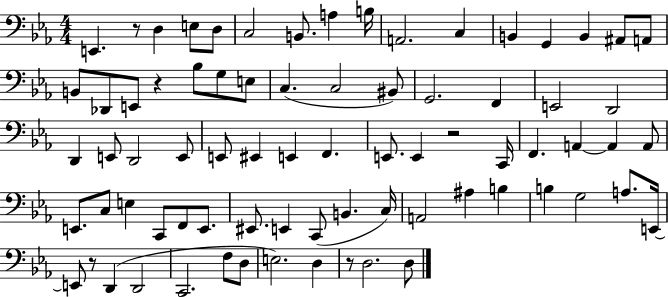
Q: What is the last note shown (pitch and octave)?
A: D3